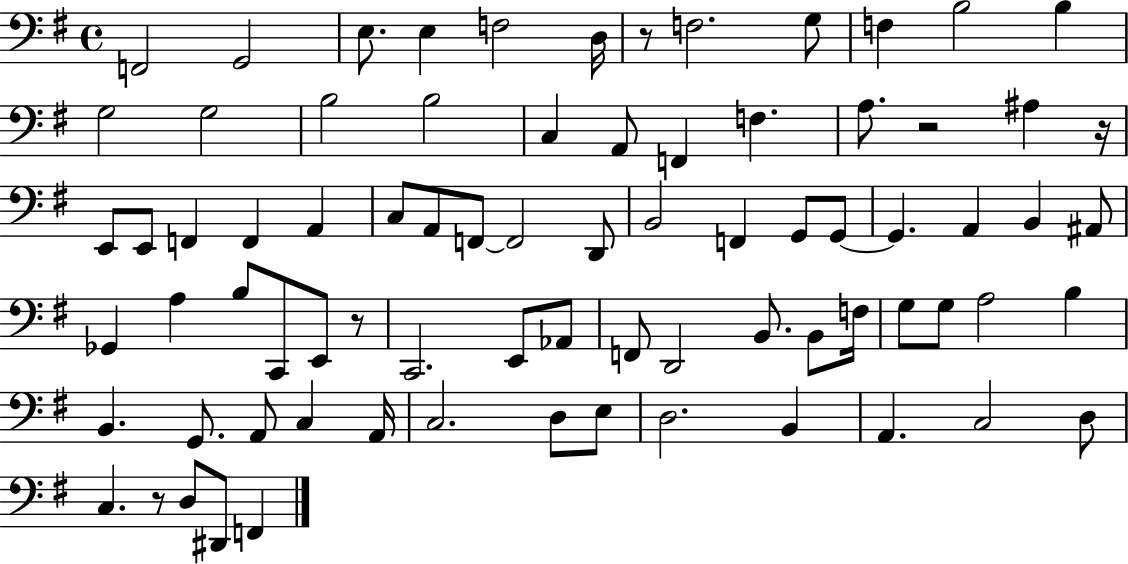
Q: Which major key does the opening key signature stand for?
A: G major